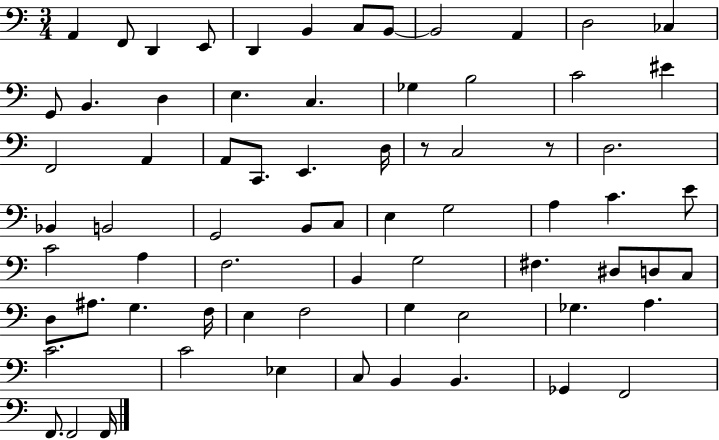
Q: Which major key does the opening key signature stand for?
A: C major